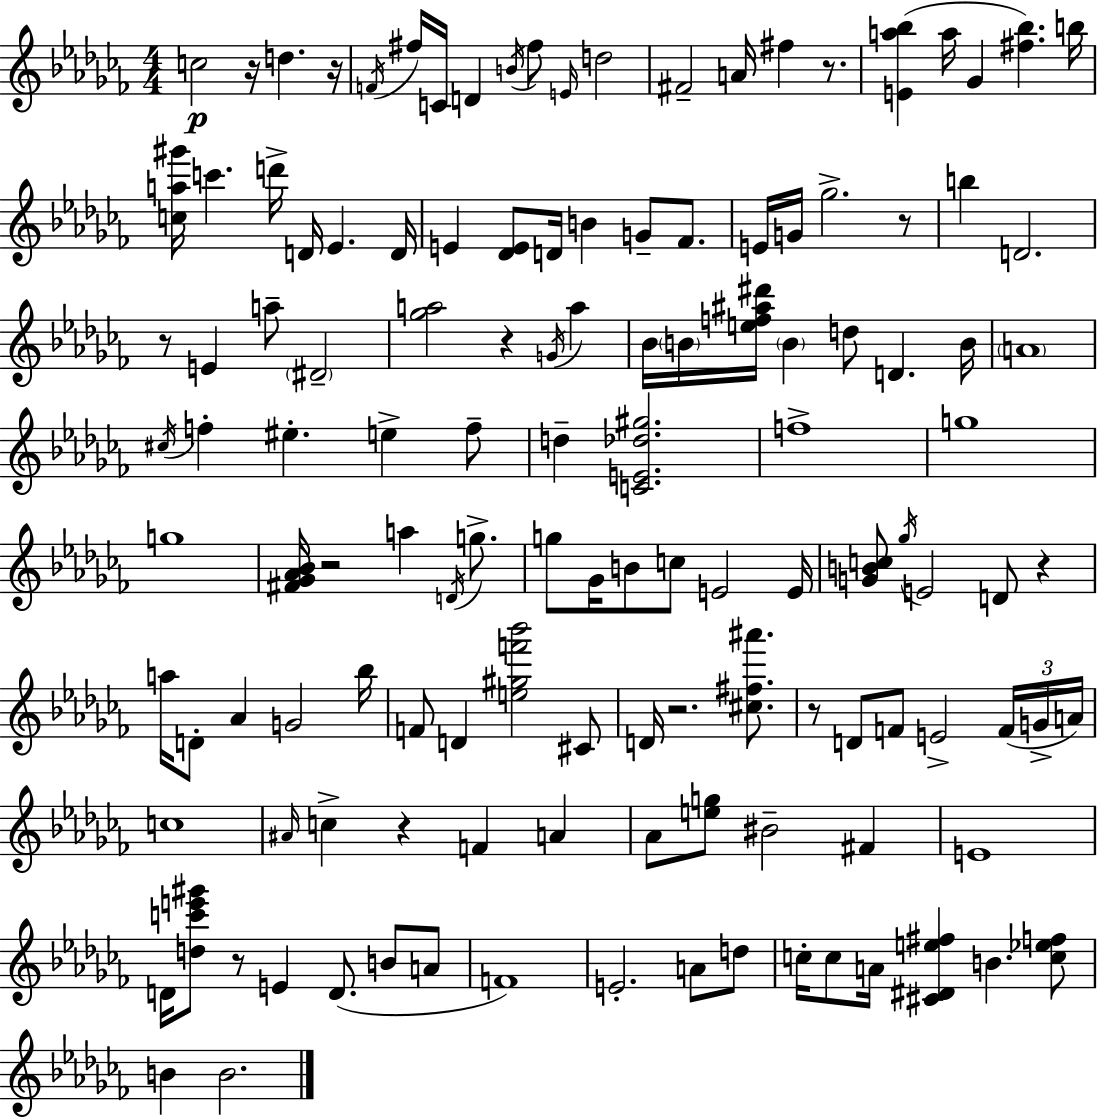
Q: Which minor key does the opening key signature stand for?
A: Ab minor